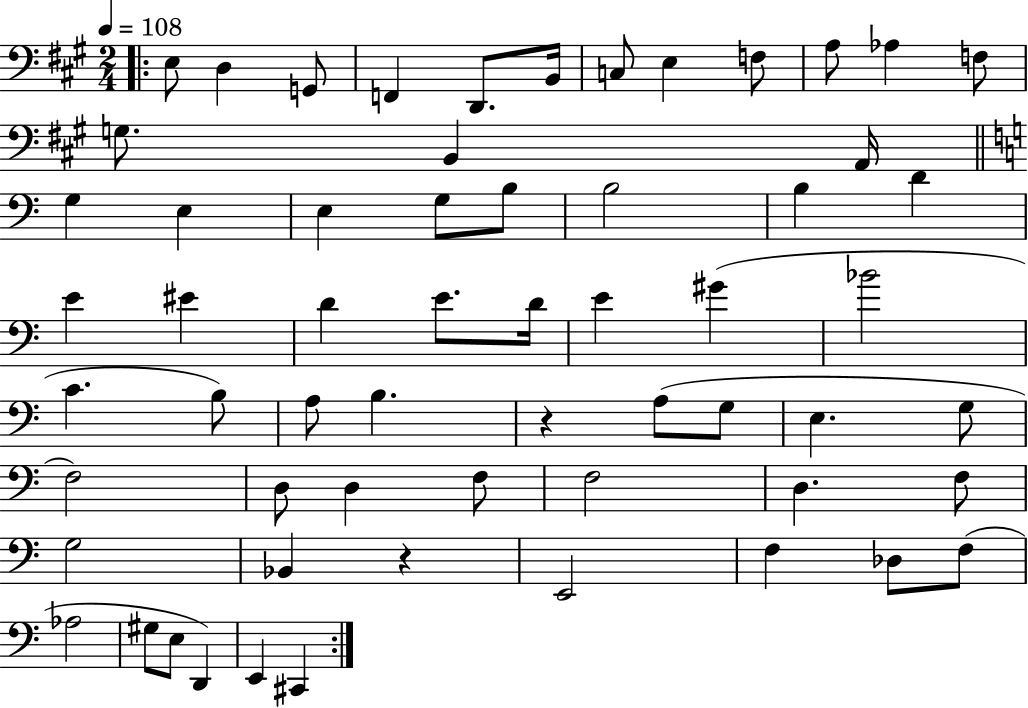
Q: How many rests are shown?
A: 2